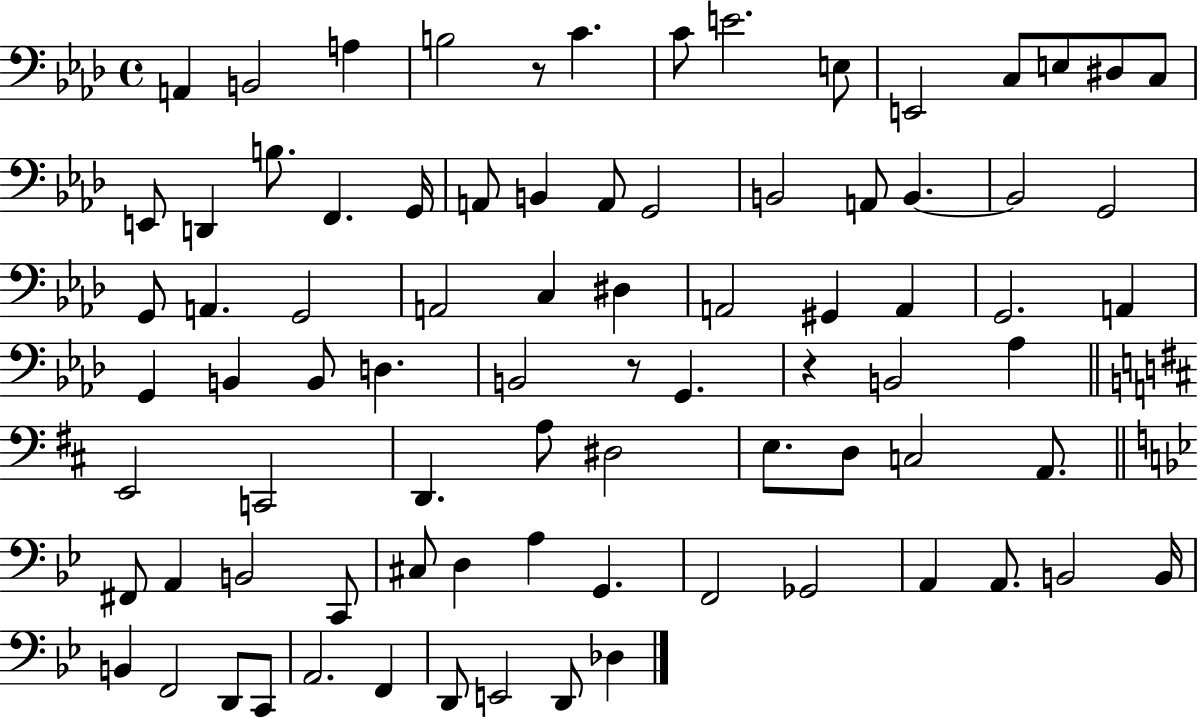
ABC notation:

X:1
T:
M:C
L:1/8
K:Ab clef=bass
=A,,2 =B,,4 =A,2 | =B,4 z C3 | C =E6 =E, | =E,,4 C, =E, ^D, C, |
=E,, =D,,2 =B,3/2 F,,3 G,,/2 | =A,, =B,,2 =A,, G,,4 | =B,,4 =A,, =B,,3- | =B,,4 G,,4 |
G,, =A,,3 G,,4 | =A,,4 C,2 ^D,2 | =A,,4 ^G,,2 =A,,2 | G,,6 =A,,2 |
G,,2 =B,,2 =B,, =D,3 | =B,,4 z G,,3 | z2 =B,,4 A,2 ||
K:Bm clef=bass
E,,4 =C,,4 | D,,3 A, ^D,4 | E,3/2 D, =C,4 A,,3/2 ||
K:Bb clef=bass
^F,, A,,2 =B,,4 C,, | ^C, D,2 A,2 G,,3 | F,,4 _G,,4 | A,,2 A,,3/2 =B,,4 =B,,/2 |
=B,,2 F,,4 D,, C,, | A,,6 F,,2 | D,, =E,,4 D,, _D,2 |]